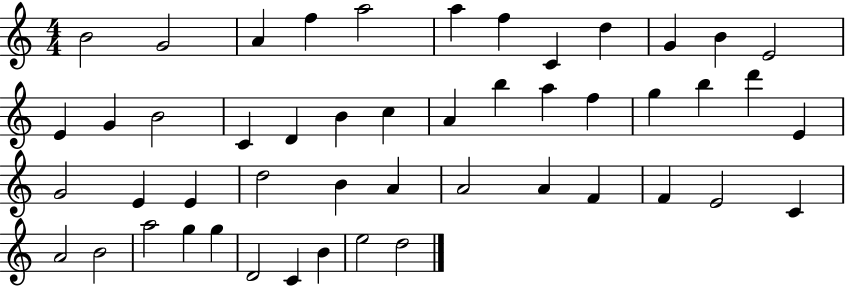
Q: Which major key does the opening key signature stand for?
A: C major